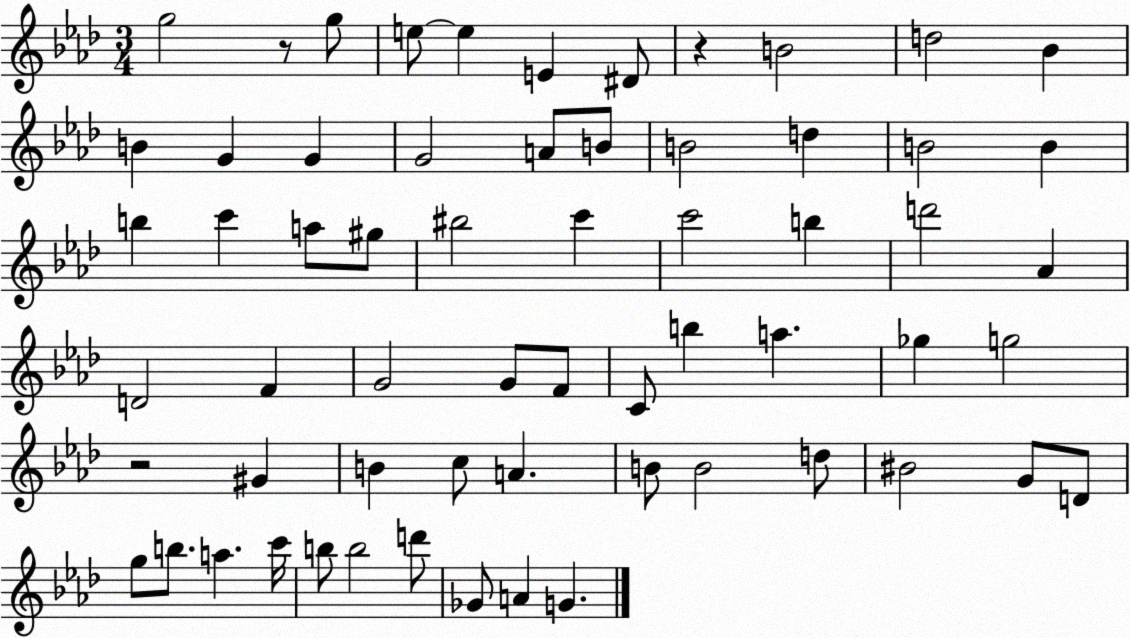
X:1
T:
M:3/4
L:1/8
K:Ab
g4 z g | =e- =e2 =E2 ^D | z2 =B4 | =d4 B2 |
=B2 G2 G2 | G4 =A =B | =B4 =d2 | =B4 =B2 |
=b2 c'2 =a ^g | ^b4 c'2 | c'4 =b2 | =d'4 A2 |
=D4 F2 | G4 G F | C =b2 =a3 | _g2 =g4 |
z4 ^G2 | =B2 c =A3 | =B =B4 =d | ^B4 G =D |
g =b3/2 =a3 c'/2 | =b =b4 =d' | _G =A2 =G3 |]